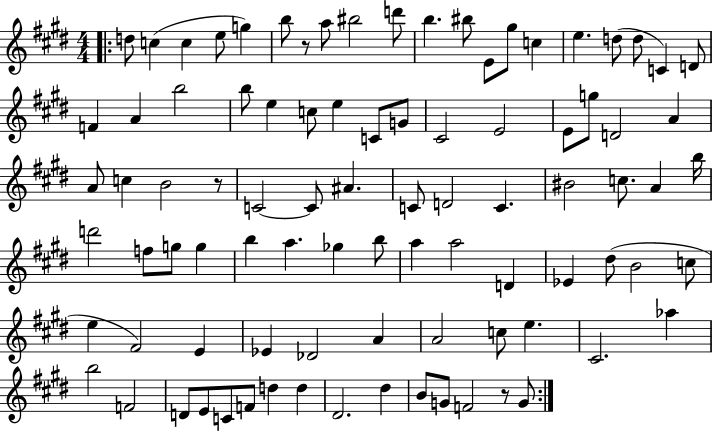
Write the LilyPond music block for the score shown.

{
  \clef treble
  \numericTimeSignature
  \time 4/4
  \key e \major
  \repeat volta 2 { \bar ".|:" d''8 c''4( c''4 e''8 g''4) | b''8 r8 a''8 bis''2 d'''8 | b''4. bis''8 e'8 gis''8 c''4 | e''4. d''8( d''8 c'4) d'8 | \break f'4 a'4 b''2 | b''8 e''4 c''8 e''4 c'8 g'8 | cis'2 e'2 | e'8 g''8 d'2 a'4 | \break a'8 c''4 b'2 r8 | c'2~ c'8 ais'4. | c'8 d'2 c'4. | bis'2 c''8. a'4 b''16 | \break d'''2 f''8 g''8 g''4 | b''4 a''4. ges''4 b''8 | a''4 a''2 d'4 | ees'4 dis''8( b'2 c''8 | \break e''4 fis'2) e'4 | ees'4 des'2 a'4 | a'2 c''8 e''4. | cis'2. aes''4 | \break b''2 f'2 | d'8 e'8 c'8 f'8 d''4 d''4 | dis'2. dis''4 | b'8 g'8 f'2 r8 g'8 | \break }
}